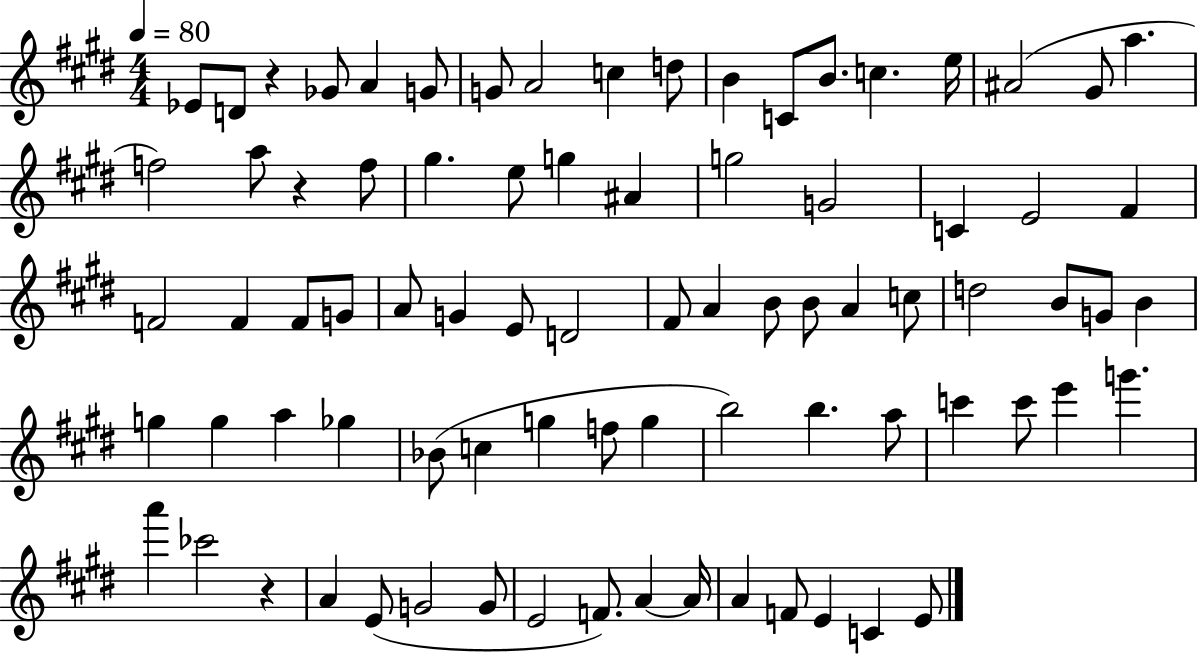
Eb4/e D4/e R/q Gb4/e A4/q G4/e G4/e A4/h C5/q D5/e B4/q C4/e B4/e. C5/q. E5/s A#4/h G#4/e A5/q. F5/h A5/e R/q F5/e G#5/q. E5/e G5/q A#4/q G5/h G4/h C4/q E4/h F#4/q F4/h F4/q F4/e G4/e A4/e G4/q E4/e D4/h F#4/e A4/q B4/e B4/e A4/q C5/e D5/h B4/e G4/e B4/q G5/q G5/q A5/q Gb5/q Bb4/e C5/q G5/q F5/e G5/q B5/h B5/q. A5/e C6/q C6/e E6/q G6/q. A6/q Cb6/h R/q A4/q E4/e G4/h G4/e E4/h F4/e. A4/q A4/s A4/q F4/e E4/q C4/q E4/e